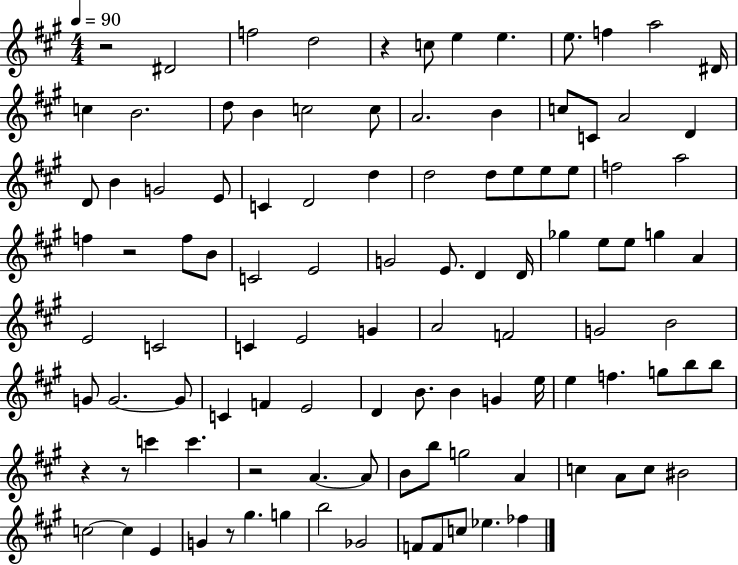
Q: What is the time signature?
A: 4/4